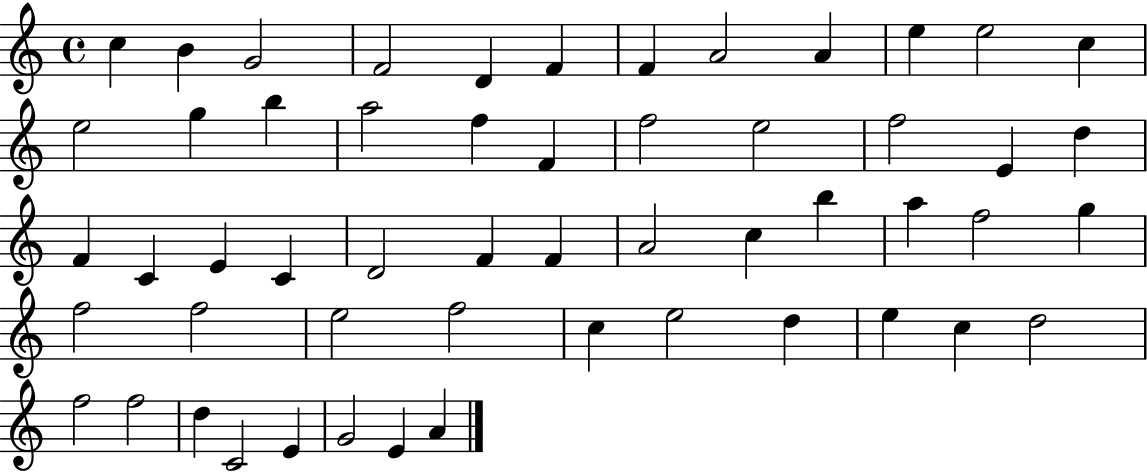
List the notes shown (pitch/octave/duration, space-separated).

C5/q B4/q G4/h F4/h D4/q F4/q F4/q A4/h A4/q E5/q E5/h C5/q E5/h G5/q B5/q A5/h F5/q F4/q F5/h E5/h F5/h E4/q D5/q F4/q C4/q E4/q C4/q D4/h F4/q F4/q A4/h C5/q B5/q A5/q F5/h G5/q F5/h F5/h E5/h F5/h C5/q E5/h D5/q E5/q C5/q D5/h F5/h F5/h D5/q C4/h E4/q G4/h E4/q A4/q